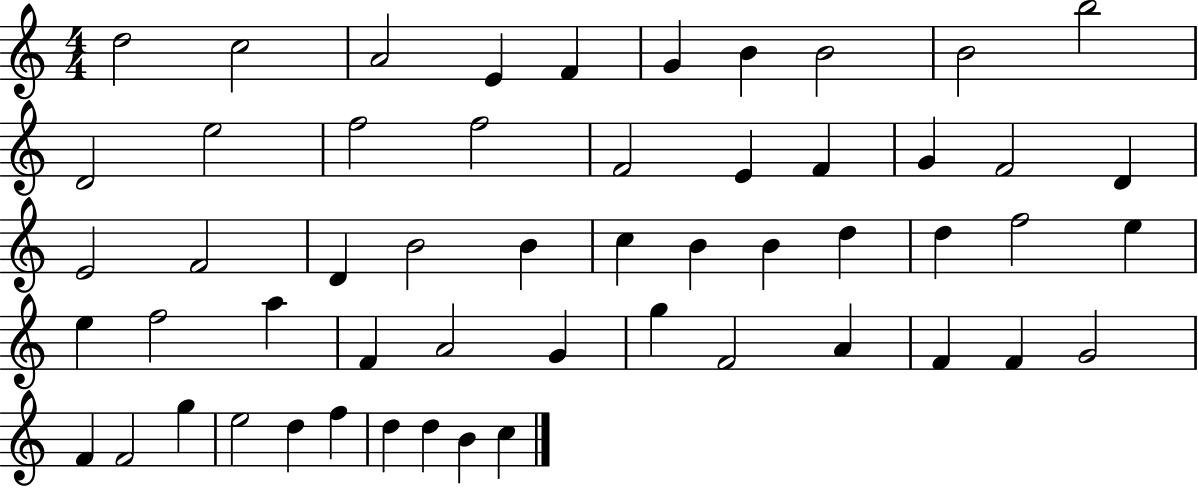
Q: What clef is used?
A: treble